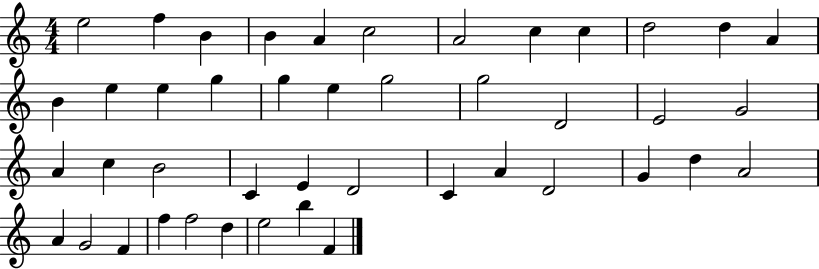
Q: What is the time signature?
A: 4/4